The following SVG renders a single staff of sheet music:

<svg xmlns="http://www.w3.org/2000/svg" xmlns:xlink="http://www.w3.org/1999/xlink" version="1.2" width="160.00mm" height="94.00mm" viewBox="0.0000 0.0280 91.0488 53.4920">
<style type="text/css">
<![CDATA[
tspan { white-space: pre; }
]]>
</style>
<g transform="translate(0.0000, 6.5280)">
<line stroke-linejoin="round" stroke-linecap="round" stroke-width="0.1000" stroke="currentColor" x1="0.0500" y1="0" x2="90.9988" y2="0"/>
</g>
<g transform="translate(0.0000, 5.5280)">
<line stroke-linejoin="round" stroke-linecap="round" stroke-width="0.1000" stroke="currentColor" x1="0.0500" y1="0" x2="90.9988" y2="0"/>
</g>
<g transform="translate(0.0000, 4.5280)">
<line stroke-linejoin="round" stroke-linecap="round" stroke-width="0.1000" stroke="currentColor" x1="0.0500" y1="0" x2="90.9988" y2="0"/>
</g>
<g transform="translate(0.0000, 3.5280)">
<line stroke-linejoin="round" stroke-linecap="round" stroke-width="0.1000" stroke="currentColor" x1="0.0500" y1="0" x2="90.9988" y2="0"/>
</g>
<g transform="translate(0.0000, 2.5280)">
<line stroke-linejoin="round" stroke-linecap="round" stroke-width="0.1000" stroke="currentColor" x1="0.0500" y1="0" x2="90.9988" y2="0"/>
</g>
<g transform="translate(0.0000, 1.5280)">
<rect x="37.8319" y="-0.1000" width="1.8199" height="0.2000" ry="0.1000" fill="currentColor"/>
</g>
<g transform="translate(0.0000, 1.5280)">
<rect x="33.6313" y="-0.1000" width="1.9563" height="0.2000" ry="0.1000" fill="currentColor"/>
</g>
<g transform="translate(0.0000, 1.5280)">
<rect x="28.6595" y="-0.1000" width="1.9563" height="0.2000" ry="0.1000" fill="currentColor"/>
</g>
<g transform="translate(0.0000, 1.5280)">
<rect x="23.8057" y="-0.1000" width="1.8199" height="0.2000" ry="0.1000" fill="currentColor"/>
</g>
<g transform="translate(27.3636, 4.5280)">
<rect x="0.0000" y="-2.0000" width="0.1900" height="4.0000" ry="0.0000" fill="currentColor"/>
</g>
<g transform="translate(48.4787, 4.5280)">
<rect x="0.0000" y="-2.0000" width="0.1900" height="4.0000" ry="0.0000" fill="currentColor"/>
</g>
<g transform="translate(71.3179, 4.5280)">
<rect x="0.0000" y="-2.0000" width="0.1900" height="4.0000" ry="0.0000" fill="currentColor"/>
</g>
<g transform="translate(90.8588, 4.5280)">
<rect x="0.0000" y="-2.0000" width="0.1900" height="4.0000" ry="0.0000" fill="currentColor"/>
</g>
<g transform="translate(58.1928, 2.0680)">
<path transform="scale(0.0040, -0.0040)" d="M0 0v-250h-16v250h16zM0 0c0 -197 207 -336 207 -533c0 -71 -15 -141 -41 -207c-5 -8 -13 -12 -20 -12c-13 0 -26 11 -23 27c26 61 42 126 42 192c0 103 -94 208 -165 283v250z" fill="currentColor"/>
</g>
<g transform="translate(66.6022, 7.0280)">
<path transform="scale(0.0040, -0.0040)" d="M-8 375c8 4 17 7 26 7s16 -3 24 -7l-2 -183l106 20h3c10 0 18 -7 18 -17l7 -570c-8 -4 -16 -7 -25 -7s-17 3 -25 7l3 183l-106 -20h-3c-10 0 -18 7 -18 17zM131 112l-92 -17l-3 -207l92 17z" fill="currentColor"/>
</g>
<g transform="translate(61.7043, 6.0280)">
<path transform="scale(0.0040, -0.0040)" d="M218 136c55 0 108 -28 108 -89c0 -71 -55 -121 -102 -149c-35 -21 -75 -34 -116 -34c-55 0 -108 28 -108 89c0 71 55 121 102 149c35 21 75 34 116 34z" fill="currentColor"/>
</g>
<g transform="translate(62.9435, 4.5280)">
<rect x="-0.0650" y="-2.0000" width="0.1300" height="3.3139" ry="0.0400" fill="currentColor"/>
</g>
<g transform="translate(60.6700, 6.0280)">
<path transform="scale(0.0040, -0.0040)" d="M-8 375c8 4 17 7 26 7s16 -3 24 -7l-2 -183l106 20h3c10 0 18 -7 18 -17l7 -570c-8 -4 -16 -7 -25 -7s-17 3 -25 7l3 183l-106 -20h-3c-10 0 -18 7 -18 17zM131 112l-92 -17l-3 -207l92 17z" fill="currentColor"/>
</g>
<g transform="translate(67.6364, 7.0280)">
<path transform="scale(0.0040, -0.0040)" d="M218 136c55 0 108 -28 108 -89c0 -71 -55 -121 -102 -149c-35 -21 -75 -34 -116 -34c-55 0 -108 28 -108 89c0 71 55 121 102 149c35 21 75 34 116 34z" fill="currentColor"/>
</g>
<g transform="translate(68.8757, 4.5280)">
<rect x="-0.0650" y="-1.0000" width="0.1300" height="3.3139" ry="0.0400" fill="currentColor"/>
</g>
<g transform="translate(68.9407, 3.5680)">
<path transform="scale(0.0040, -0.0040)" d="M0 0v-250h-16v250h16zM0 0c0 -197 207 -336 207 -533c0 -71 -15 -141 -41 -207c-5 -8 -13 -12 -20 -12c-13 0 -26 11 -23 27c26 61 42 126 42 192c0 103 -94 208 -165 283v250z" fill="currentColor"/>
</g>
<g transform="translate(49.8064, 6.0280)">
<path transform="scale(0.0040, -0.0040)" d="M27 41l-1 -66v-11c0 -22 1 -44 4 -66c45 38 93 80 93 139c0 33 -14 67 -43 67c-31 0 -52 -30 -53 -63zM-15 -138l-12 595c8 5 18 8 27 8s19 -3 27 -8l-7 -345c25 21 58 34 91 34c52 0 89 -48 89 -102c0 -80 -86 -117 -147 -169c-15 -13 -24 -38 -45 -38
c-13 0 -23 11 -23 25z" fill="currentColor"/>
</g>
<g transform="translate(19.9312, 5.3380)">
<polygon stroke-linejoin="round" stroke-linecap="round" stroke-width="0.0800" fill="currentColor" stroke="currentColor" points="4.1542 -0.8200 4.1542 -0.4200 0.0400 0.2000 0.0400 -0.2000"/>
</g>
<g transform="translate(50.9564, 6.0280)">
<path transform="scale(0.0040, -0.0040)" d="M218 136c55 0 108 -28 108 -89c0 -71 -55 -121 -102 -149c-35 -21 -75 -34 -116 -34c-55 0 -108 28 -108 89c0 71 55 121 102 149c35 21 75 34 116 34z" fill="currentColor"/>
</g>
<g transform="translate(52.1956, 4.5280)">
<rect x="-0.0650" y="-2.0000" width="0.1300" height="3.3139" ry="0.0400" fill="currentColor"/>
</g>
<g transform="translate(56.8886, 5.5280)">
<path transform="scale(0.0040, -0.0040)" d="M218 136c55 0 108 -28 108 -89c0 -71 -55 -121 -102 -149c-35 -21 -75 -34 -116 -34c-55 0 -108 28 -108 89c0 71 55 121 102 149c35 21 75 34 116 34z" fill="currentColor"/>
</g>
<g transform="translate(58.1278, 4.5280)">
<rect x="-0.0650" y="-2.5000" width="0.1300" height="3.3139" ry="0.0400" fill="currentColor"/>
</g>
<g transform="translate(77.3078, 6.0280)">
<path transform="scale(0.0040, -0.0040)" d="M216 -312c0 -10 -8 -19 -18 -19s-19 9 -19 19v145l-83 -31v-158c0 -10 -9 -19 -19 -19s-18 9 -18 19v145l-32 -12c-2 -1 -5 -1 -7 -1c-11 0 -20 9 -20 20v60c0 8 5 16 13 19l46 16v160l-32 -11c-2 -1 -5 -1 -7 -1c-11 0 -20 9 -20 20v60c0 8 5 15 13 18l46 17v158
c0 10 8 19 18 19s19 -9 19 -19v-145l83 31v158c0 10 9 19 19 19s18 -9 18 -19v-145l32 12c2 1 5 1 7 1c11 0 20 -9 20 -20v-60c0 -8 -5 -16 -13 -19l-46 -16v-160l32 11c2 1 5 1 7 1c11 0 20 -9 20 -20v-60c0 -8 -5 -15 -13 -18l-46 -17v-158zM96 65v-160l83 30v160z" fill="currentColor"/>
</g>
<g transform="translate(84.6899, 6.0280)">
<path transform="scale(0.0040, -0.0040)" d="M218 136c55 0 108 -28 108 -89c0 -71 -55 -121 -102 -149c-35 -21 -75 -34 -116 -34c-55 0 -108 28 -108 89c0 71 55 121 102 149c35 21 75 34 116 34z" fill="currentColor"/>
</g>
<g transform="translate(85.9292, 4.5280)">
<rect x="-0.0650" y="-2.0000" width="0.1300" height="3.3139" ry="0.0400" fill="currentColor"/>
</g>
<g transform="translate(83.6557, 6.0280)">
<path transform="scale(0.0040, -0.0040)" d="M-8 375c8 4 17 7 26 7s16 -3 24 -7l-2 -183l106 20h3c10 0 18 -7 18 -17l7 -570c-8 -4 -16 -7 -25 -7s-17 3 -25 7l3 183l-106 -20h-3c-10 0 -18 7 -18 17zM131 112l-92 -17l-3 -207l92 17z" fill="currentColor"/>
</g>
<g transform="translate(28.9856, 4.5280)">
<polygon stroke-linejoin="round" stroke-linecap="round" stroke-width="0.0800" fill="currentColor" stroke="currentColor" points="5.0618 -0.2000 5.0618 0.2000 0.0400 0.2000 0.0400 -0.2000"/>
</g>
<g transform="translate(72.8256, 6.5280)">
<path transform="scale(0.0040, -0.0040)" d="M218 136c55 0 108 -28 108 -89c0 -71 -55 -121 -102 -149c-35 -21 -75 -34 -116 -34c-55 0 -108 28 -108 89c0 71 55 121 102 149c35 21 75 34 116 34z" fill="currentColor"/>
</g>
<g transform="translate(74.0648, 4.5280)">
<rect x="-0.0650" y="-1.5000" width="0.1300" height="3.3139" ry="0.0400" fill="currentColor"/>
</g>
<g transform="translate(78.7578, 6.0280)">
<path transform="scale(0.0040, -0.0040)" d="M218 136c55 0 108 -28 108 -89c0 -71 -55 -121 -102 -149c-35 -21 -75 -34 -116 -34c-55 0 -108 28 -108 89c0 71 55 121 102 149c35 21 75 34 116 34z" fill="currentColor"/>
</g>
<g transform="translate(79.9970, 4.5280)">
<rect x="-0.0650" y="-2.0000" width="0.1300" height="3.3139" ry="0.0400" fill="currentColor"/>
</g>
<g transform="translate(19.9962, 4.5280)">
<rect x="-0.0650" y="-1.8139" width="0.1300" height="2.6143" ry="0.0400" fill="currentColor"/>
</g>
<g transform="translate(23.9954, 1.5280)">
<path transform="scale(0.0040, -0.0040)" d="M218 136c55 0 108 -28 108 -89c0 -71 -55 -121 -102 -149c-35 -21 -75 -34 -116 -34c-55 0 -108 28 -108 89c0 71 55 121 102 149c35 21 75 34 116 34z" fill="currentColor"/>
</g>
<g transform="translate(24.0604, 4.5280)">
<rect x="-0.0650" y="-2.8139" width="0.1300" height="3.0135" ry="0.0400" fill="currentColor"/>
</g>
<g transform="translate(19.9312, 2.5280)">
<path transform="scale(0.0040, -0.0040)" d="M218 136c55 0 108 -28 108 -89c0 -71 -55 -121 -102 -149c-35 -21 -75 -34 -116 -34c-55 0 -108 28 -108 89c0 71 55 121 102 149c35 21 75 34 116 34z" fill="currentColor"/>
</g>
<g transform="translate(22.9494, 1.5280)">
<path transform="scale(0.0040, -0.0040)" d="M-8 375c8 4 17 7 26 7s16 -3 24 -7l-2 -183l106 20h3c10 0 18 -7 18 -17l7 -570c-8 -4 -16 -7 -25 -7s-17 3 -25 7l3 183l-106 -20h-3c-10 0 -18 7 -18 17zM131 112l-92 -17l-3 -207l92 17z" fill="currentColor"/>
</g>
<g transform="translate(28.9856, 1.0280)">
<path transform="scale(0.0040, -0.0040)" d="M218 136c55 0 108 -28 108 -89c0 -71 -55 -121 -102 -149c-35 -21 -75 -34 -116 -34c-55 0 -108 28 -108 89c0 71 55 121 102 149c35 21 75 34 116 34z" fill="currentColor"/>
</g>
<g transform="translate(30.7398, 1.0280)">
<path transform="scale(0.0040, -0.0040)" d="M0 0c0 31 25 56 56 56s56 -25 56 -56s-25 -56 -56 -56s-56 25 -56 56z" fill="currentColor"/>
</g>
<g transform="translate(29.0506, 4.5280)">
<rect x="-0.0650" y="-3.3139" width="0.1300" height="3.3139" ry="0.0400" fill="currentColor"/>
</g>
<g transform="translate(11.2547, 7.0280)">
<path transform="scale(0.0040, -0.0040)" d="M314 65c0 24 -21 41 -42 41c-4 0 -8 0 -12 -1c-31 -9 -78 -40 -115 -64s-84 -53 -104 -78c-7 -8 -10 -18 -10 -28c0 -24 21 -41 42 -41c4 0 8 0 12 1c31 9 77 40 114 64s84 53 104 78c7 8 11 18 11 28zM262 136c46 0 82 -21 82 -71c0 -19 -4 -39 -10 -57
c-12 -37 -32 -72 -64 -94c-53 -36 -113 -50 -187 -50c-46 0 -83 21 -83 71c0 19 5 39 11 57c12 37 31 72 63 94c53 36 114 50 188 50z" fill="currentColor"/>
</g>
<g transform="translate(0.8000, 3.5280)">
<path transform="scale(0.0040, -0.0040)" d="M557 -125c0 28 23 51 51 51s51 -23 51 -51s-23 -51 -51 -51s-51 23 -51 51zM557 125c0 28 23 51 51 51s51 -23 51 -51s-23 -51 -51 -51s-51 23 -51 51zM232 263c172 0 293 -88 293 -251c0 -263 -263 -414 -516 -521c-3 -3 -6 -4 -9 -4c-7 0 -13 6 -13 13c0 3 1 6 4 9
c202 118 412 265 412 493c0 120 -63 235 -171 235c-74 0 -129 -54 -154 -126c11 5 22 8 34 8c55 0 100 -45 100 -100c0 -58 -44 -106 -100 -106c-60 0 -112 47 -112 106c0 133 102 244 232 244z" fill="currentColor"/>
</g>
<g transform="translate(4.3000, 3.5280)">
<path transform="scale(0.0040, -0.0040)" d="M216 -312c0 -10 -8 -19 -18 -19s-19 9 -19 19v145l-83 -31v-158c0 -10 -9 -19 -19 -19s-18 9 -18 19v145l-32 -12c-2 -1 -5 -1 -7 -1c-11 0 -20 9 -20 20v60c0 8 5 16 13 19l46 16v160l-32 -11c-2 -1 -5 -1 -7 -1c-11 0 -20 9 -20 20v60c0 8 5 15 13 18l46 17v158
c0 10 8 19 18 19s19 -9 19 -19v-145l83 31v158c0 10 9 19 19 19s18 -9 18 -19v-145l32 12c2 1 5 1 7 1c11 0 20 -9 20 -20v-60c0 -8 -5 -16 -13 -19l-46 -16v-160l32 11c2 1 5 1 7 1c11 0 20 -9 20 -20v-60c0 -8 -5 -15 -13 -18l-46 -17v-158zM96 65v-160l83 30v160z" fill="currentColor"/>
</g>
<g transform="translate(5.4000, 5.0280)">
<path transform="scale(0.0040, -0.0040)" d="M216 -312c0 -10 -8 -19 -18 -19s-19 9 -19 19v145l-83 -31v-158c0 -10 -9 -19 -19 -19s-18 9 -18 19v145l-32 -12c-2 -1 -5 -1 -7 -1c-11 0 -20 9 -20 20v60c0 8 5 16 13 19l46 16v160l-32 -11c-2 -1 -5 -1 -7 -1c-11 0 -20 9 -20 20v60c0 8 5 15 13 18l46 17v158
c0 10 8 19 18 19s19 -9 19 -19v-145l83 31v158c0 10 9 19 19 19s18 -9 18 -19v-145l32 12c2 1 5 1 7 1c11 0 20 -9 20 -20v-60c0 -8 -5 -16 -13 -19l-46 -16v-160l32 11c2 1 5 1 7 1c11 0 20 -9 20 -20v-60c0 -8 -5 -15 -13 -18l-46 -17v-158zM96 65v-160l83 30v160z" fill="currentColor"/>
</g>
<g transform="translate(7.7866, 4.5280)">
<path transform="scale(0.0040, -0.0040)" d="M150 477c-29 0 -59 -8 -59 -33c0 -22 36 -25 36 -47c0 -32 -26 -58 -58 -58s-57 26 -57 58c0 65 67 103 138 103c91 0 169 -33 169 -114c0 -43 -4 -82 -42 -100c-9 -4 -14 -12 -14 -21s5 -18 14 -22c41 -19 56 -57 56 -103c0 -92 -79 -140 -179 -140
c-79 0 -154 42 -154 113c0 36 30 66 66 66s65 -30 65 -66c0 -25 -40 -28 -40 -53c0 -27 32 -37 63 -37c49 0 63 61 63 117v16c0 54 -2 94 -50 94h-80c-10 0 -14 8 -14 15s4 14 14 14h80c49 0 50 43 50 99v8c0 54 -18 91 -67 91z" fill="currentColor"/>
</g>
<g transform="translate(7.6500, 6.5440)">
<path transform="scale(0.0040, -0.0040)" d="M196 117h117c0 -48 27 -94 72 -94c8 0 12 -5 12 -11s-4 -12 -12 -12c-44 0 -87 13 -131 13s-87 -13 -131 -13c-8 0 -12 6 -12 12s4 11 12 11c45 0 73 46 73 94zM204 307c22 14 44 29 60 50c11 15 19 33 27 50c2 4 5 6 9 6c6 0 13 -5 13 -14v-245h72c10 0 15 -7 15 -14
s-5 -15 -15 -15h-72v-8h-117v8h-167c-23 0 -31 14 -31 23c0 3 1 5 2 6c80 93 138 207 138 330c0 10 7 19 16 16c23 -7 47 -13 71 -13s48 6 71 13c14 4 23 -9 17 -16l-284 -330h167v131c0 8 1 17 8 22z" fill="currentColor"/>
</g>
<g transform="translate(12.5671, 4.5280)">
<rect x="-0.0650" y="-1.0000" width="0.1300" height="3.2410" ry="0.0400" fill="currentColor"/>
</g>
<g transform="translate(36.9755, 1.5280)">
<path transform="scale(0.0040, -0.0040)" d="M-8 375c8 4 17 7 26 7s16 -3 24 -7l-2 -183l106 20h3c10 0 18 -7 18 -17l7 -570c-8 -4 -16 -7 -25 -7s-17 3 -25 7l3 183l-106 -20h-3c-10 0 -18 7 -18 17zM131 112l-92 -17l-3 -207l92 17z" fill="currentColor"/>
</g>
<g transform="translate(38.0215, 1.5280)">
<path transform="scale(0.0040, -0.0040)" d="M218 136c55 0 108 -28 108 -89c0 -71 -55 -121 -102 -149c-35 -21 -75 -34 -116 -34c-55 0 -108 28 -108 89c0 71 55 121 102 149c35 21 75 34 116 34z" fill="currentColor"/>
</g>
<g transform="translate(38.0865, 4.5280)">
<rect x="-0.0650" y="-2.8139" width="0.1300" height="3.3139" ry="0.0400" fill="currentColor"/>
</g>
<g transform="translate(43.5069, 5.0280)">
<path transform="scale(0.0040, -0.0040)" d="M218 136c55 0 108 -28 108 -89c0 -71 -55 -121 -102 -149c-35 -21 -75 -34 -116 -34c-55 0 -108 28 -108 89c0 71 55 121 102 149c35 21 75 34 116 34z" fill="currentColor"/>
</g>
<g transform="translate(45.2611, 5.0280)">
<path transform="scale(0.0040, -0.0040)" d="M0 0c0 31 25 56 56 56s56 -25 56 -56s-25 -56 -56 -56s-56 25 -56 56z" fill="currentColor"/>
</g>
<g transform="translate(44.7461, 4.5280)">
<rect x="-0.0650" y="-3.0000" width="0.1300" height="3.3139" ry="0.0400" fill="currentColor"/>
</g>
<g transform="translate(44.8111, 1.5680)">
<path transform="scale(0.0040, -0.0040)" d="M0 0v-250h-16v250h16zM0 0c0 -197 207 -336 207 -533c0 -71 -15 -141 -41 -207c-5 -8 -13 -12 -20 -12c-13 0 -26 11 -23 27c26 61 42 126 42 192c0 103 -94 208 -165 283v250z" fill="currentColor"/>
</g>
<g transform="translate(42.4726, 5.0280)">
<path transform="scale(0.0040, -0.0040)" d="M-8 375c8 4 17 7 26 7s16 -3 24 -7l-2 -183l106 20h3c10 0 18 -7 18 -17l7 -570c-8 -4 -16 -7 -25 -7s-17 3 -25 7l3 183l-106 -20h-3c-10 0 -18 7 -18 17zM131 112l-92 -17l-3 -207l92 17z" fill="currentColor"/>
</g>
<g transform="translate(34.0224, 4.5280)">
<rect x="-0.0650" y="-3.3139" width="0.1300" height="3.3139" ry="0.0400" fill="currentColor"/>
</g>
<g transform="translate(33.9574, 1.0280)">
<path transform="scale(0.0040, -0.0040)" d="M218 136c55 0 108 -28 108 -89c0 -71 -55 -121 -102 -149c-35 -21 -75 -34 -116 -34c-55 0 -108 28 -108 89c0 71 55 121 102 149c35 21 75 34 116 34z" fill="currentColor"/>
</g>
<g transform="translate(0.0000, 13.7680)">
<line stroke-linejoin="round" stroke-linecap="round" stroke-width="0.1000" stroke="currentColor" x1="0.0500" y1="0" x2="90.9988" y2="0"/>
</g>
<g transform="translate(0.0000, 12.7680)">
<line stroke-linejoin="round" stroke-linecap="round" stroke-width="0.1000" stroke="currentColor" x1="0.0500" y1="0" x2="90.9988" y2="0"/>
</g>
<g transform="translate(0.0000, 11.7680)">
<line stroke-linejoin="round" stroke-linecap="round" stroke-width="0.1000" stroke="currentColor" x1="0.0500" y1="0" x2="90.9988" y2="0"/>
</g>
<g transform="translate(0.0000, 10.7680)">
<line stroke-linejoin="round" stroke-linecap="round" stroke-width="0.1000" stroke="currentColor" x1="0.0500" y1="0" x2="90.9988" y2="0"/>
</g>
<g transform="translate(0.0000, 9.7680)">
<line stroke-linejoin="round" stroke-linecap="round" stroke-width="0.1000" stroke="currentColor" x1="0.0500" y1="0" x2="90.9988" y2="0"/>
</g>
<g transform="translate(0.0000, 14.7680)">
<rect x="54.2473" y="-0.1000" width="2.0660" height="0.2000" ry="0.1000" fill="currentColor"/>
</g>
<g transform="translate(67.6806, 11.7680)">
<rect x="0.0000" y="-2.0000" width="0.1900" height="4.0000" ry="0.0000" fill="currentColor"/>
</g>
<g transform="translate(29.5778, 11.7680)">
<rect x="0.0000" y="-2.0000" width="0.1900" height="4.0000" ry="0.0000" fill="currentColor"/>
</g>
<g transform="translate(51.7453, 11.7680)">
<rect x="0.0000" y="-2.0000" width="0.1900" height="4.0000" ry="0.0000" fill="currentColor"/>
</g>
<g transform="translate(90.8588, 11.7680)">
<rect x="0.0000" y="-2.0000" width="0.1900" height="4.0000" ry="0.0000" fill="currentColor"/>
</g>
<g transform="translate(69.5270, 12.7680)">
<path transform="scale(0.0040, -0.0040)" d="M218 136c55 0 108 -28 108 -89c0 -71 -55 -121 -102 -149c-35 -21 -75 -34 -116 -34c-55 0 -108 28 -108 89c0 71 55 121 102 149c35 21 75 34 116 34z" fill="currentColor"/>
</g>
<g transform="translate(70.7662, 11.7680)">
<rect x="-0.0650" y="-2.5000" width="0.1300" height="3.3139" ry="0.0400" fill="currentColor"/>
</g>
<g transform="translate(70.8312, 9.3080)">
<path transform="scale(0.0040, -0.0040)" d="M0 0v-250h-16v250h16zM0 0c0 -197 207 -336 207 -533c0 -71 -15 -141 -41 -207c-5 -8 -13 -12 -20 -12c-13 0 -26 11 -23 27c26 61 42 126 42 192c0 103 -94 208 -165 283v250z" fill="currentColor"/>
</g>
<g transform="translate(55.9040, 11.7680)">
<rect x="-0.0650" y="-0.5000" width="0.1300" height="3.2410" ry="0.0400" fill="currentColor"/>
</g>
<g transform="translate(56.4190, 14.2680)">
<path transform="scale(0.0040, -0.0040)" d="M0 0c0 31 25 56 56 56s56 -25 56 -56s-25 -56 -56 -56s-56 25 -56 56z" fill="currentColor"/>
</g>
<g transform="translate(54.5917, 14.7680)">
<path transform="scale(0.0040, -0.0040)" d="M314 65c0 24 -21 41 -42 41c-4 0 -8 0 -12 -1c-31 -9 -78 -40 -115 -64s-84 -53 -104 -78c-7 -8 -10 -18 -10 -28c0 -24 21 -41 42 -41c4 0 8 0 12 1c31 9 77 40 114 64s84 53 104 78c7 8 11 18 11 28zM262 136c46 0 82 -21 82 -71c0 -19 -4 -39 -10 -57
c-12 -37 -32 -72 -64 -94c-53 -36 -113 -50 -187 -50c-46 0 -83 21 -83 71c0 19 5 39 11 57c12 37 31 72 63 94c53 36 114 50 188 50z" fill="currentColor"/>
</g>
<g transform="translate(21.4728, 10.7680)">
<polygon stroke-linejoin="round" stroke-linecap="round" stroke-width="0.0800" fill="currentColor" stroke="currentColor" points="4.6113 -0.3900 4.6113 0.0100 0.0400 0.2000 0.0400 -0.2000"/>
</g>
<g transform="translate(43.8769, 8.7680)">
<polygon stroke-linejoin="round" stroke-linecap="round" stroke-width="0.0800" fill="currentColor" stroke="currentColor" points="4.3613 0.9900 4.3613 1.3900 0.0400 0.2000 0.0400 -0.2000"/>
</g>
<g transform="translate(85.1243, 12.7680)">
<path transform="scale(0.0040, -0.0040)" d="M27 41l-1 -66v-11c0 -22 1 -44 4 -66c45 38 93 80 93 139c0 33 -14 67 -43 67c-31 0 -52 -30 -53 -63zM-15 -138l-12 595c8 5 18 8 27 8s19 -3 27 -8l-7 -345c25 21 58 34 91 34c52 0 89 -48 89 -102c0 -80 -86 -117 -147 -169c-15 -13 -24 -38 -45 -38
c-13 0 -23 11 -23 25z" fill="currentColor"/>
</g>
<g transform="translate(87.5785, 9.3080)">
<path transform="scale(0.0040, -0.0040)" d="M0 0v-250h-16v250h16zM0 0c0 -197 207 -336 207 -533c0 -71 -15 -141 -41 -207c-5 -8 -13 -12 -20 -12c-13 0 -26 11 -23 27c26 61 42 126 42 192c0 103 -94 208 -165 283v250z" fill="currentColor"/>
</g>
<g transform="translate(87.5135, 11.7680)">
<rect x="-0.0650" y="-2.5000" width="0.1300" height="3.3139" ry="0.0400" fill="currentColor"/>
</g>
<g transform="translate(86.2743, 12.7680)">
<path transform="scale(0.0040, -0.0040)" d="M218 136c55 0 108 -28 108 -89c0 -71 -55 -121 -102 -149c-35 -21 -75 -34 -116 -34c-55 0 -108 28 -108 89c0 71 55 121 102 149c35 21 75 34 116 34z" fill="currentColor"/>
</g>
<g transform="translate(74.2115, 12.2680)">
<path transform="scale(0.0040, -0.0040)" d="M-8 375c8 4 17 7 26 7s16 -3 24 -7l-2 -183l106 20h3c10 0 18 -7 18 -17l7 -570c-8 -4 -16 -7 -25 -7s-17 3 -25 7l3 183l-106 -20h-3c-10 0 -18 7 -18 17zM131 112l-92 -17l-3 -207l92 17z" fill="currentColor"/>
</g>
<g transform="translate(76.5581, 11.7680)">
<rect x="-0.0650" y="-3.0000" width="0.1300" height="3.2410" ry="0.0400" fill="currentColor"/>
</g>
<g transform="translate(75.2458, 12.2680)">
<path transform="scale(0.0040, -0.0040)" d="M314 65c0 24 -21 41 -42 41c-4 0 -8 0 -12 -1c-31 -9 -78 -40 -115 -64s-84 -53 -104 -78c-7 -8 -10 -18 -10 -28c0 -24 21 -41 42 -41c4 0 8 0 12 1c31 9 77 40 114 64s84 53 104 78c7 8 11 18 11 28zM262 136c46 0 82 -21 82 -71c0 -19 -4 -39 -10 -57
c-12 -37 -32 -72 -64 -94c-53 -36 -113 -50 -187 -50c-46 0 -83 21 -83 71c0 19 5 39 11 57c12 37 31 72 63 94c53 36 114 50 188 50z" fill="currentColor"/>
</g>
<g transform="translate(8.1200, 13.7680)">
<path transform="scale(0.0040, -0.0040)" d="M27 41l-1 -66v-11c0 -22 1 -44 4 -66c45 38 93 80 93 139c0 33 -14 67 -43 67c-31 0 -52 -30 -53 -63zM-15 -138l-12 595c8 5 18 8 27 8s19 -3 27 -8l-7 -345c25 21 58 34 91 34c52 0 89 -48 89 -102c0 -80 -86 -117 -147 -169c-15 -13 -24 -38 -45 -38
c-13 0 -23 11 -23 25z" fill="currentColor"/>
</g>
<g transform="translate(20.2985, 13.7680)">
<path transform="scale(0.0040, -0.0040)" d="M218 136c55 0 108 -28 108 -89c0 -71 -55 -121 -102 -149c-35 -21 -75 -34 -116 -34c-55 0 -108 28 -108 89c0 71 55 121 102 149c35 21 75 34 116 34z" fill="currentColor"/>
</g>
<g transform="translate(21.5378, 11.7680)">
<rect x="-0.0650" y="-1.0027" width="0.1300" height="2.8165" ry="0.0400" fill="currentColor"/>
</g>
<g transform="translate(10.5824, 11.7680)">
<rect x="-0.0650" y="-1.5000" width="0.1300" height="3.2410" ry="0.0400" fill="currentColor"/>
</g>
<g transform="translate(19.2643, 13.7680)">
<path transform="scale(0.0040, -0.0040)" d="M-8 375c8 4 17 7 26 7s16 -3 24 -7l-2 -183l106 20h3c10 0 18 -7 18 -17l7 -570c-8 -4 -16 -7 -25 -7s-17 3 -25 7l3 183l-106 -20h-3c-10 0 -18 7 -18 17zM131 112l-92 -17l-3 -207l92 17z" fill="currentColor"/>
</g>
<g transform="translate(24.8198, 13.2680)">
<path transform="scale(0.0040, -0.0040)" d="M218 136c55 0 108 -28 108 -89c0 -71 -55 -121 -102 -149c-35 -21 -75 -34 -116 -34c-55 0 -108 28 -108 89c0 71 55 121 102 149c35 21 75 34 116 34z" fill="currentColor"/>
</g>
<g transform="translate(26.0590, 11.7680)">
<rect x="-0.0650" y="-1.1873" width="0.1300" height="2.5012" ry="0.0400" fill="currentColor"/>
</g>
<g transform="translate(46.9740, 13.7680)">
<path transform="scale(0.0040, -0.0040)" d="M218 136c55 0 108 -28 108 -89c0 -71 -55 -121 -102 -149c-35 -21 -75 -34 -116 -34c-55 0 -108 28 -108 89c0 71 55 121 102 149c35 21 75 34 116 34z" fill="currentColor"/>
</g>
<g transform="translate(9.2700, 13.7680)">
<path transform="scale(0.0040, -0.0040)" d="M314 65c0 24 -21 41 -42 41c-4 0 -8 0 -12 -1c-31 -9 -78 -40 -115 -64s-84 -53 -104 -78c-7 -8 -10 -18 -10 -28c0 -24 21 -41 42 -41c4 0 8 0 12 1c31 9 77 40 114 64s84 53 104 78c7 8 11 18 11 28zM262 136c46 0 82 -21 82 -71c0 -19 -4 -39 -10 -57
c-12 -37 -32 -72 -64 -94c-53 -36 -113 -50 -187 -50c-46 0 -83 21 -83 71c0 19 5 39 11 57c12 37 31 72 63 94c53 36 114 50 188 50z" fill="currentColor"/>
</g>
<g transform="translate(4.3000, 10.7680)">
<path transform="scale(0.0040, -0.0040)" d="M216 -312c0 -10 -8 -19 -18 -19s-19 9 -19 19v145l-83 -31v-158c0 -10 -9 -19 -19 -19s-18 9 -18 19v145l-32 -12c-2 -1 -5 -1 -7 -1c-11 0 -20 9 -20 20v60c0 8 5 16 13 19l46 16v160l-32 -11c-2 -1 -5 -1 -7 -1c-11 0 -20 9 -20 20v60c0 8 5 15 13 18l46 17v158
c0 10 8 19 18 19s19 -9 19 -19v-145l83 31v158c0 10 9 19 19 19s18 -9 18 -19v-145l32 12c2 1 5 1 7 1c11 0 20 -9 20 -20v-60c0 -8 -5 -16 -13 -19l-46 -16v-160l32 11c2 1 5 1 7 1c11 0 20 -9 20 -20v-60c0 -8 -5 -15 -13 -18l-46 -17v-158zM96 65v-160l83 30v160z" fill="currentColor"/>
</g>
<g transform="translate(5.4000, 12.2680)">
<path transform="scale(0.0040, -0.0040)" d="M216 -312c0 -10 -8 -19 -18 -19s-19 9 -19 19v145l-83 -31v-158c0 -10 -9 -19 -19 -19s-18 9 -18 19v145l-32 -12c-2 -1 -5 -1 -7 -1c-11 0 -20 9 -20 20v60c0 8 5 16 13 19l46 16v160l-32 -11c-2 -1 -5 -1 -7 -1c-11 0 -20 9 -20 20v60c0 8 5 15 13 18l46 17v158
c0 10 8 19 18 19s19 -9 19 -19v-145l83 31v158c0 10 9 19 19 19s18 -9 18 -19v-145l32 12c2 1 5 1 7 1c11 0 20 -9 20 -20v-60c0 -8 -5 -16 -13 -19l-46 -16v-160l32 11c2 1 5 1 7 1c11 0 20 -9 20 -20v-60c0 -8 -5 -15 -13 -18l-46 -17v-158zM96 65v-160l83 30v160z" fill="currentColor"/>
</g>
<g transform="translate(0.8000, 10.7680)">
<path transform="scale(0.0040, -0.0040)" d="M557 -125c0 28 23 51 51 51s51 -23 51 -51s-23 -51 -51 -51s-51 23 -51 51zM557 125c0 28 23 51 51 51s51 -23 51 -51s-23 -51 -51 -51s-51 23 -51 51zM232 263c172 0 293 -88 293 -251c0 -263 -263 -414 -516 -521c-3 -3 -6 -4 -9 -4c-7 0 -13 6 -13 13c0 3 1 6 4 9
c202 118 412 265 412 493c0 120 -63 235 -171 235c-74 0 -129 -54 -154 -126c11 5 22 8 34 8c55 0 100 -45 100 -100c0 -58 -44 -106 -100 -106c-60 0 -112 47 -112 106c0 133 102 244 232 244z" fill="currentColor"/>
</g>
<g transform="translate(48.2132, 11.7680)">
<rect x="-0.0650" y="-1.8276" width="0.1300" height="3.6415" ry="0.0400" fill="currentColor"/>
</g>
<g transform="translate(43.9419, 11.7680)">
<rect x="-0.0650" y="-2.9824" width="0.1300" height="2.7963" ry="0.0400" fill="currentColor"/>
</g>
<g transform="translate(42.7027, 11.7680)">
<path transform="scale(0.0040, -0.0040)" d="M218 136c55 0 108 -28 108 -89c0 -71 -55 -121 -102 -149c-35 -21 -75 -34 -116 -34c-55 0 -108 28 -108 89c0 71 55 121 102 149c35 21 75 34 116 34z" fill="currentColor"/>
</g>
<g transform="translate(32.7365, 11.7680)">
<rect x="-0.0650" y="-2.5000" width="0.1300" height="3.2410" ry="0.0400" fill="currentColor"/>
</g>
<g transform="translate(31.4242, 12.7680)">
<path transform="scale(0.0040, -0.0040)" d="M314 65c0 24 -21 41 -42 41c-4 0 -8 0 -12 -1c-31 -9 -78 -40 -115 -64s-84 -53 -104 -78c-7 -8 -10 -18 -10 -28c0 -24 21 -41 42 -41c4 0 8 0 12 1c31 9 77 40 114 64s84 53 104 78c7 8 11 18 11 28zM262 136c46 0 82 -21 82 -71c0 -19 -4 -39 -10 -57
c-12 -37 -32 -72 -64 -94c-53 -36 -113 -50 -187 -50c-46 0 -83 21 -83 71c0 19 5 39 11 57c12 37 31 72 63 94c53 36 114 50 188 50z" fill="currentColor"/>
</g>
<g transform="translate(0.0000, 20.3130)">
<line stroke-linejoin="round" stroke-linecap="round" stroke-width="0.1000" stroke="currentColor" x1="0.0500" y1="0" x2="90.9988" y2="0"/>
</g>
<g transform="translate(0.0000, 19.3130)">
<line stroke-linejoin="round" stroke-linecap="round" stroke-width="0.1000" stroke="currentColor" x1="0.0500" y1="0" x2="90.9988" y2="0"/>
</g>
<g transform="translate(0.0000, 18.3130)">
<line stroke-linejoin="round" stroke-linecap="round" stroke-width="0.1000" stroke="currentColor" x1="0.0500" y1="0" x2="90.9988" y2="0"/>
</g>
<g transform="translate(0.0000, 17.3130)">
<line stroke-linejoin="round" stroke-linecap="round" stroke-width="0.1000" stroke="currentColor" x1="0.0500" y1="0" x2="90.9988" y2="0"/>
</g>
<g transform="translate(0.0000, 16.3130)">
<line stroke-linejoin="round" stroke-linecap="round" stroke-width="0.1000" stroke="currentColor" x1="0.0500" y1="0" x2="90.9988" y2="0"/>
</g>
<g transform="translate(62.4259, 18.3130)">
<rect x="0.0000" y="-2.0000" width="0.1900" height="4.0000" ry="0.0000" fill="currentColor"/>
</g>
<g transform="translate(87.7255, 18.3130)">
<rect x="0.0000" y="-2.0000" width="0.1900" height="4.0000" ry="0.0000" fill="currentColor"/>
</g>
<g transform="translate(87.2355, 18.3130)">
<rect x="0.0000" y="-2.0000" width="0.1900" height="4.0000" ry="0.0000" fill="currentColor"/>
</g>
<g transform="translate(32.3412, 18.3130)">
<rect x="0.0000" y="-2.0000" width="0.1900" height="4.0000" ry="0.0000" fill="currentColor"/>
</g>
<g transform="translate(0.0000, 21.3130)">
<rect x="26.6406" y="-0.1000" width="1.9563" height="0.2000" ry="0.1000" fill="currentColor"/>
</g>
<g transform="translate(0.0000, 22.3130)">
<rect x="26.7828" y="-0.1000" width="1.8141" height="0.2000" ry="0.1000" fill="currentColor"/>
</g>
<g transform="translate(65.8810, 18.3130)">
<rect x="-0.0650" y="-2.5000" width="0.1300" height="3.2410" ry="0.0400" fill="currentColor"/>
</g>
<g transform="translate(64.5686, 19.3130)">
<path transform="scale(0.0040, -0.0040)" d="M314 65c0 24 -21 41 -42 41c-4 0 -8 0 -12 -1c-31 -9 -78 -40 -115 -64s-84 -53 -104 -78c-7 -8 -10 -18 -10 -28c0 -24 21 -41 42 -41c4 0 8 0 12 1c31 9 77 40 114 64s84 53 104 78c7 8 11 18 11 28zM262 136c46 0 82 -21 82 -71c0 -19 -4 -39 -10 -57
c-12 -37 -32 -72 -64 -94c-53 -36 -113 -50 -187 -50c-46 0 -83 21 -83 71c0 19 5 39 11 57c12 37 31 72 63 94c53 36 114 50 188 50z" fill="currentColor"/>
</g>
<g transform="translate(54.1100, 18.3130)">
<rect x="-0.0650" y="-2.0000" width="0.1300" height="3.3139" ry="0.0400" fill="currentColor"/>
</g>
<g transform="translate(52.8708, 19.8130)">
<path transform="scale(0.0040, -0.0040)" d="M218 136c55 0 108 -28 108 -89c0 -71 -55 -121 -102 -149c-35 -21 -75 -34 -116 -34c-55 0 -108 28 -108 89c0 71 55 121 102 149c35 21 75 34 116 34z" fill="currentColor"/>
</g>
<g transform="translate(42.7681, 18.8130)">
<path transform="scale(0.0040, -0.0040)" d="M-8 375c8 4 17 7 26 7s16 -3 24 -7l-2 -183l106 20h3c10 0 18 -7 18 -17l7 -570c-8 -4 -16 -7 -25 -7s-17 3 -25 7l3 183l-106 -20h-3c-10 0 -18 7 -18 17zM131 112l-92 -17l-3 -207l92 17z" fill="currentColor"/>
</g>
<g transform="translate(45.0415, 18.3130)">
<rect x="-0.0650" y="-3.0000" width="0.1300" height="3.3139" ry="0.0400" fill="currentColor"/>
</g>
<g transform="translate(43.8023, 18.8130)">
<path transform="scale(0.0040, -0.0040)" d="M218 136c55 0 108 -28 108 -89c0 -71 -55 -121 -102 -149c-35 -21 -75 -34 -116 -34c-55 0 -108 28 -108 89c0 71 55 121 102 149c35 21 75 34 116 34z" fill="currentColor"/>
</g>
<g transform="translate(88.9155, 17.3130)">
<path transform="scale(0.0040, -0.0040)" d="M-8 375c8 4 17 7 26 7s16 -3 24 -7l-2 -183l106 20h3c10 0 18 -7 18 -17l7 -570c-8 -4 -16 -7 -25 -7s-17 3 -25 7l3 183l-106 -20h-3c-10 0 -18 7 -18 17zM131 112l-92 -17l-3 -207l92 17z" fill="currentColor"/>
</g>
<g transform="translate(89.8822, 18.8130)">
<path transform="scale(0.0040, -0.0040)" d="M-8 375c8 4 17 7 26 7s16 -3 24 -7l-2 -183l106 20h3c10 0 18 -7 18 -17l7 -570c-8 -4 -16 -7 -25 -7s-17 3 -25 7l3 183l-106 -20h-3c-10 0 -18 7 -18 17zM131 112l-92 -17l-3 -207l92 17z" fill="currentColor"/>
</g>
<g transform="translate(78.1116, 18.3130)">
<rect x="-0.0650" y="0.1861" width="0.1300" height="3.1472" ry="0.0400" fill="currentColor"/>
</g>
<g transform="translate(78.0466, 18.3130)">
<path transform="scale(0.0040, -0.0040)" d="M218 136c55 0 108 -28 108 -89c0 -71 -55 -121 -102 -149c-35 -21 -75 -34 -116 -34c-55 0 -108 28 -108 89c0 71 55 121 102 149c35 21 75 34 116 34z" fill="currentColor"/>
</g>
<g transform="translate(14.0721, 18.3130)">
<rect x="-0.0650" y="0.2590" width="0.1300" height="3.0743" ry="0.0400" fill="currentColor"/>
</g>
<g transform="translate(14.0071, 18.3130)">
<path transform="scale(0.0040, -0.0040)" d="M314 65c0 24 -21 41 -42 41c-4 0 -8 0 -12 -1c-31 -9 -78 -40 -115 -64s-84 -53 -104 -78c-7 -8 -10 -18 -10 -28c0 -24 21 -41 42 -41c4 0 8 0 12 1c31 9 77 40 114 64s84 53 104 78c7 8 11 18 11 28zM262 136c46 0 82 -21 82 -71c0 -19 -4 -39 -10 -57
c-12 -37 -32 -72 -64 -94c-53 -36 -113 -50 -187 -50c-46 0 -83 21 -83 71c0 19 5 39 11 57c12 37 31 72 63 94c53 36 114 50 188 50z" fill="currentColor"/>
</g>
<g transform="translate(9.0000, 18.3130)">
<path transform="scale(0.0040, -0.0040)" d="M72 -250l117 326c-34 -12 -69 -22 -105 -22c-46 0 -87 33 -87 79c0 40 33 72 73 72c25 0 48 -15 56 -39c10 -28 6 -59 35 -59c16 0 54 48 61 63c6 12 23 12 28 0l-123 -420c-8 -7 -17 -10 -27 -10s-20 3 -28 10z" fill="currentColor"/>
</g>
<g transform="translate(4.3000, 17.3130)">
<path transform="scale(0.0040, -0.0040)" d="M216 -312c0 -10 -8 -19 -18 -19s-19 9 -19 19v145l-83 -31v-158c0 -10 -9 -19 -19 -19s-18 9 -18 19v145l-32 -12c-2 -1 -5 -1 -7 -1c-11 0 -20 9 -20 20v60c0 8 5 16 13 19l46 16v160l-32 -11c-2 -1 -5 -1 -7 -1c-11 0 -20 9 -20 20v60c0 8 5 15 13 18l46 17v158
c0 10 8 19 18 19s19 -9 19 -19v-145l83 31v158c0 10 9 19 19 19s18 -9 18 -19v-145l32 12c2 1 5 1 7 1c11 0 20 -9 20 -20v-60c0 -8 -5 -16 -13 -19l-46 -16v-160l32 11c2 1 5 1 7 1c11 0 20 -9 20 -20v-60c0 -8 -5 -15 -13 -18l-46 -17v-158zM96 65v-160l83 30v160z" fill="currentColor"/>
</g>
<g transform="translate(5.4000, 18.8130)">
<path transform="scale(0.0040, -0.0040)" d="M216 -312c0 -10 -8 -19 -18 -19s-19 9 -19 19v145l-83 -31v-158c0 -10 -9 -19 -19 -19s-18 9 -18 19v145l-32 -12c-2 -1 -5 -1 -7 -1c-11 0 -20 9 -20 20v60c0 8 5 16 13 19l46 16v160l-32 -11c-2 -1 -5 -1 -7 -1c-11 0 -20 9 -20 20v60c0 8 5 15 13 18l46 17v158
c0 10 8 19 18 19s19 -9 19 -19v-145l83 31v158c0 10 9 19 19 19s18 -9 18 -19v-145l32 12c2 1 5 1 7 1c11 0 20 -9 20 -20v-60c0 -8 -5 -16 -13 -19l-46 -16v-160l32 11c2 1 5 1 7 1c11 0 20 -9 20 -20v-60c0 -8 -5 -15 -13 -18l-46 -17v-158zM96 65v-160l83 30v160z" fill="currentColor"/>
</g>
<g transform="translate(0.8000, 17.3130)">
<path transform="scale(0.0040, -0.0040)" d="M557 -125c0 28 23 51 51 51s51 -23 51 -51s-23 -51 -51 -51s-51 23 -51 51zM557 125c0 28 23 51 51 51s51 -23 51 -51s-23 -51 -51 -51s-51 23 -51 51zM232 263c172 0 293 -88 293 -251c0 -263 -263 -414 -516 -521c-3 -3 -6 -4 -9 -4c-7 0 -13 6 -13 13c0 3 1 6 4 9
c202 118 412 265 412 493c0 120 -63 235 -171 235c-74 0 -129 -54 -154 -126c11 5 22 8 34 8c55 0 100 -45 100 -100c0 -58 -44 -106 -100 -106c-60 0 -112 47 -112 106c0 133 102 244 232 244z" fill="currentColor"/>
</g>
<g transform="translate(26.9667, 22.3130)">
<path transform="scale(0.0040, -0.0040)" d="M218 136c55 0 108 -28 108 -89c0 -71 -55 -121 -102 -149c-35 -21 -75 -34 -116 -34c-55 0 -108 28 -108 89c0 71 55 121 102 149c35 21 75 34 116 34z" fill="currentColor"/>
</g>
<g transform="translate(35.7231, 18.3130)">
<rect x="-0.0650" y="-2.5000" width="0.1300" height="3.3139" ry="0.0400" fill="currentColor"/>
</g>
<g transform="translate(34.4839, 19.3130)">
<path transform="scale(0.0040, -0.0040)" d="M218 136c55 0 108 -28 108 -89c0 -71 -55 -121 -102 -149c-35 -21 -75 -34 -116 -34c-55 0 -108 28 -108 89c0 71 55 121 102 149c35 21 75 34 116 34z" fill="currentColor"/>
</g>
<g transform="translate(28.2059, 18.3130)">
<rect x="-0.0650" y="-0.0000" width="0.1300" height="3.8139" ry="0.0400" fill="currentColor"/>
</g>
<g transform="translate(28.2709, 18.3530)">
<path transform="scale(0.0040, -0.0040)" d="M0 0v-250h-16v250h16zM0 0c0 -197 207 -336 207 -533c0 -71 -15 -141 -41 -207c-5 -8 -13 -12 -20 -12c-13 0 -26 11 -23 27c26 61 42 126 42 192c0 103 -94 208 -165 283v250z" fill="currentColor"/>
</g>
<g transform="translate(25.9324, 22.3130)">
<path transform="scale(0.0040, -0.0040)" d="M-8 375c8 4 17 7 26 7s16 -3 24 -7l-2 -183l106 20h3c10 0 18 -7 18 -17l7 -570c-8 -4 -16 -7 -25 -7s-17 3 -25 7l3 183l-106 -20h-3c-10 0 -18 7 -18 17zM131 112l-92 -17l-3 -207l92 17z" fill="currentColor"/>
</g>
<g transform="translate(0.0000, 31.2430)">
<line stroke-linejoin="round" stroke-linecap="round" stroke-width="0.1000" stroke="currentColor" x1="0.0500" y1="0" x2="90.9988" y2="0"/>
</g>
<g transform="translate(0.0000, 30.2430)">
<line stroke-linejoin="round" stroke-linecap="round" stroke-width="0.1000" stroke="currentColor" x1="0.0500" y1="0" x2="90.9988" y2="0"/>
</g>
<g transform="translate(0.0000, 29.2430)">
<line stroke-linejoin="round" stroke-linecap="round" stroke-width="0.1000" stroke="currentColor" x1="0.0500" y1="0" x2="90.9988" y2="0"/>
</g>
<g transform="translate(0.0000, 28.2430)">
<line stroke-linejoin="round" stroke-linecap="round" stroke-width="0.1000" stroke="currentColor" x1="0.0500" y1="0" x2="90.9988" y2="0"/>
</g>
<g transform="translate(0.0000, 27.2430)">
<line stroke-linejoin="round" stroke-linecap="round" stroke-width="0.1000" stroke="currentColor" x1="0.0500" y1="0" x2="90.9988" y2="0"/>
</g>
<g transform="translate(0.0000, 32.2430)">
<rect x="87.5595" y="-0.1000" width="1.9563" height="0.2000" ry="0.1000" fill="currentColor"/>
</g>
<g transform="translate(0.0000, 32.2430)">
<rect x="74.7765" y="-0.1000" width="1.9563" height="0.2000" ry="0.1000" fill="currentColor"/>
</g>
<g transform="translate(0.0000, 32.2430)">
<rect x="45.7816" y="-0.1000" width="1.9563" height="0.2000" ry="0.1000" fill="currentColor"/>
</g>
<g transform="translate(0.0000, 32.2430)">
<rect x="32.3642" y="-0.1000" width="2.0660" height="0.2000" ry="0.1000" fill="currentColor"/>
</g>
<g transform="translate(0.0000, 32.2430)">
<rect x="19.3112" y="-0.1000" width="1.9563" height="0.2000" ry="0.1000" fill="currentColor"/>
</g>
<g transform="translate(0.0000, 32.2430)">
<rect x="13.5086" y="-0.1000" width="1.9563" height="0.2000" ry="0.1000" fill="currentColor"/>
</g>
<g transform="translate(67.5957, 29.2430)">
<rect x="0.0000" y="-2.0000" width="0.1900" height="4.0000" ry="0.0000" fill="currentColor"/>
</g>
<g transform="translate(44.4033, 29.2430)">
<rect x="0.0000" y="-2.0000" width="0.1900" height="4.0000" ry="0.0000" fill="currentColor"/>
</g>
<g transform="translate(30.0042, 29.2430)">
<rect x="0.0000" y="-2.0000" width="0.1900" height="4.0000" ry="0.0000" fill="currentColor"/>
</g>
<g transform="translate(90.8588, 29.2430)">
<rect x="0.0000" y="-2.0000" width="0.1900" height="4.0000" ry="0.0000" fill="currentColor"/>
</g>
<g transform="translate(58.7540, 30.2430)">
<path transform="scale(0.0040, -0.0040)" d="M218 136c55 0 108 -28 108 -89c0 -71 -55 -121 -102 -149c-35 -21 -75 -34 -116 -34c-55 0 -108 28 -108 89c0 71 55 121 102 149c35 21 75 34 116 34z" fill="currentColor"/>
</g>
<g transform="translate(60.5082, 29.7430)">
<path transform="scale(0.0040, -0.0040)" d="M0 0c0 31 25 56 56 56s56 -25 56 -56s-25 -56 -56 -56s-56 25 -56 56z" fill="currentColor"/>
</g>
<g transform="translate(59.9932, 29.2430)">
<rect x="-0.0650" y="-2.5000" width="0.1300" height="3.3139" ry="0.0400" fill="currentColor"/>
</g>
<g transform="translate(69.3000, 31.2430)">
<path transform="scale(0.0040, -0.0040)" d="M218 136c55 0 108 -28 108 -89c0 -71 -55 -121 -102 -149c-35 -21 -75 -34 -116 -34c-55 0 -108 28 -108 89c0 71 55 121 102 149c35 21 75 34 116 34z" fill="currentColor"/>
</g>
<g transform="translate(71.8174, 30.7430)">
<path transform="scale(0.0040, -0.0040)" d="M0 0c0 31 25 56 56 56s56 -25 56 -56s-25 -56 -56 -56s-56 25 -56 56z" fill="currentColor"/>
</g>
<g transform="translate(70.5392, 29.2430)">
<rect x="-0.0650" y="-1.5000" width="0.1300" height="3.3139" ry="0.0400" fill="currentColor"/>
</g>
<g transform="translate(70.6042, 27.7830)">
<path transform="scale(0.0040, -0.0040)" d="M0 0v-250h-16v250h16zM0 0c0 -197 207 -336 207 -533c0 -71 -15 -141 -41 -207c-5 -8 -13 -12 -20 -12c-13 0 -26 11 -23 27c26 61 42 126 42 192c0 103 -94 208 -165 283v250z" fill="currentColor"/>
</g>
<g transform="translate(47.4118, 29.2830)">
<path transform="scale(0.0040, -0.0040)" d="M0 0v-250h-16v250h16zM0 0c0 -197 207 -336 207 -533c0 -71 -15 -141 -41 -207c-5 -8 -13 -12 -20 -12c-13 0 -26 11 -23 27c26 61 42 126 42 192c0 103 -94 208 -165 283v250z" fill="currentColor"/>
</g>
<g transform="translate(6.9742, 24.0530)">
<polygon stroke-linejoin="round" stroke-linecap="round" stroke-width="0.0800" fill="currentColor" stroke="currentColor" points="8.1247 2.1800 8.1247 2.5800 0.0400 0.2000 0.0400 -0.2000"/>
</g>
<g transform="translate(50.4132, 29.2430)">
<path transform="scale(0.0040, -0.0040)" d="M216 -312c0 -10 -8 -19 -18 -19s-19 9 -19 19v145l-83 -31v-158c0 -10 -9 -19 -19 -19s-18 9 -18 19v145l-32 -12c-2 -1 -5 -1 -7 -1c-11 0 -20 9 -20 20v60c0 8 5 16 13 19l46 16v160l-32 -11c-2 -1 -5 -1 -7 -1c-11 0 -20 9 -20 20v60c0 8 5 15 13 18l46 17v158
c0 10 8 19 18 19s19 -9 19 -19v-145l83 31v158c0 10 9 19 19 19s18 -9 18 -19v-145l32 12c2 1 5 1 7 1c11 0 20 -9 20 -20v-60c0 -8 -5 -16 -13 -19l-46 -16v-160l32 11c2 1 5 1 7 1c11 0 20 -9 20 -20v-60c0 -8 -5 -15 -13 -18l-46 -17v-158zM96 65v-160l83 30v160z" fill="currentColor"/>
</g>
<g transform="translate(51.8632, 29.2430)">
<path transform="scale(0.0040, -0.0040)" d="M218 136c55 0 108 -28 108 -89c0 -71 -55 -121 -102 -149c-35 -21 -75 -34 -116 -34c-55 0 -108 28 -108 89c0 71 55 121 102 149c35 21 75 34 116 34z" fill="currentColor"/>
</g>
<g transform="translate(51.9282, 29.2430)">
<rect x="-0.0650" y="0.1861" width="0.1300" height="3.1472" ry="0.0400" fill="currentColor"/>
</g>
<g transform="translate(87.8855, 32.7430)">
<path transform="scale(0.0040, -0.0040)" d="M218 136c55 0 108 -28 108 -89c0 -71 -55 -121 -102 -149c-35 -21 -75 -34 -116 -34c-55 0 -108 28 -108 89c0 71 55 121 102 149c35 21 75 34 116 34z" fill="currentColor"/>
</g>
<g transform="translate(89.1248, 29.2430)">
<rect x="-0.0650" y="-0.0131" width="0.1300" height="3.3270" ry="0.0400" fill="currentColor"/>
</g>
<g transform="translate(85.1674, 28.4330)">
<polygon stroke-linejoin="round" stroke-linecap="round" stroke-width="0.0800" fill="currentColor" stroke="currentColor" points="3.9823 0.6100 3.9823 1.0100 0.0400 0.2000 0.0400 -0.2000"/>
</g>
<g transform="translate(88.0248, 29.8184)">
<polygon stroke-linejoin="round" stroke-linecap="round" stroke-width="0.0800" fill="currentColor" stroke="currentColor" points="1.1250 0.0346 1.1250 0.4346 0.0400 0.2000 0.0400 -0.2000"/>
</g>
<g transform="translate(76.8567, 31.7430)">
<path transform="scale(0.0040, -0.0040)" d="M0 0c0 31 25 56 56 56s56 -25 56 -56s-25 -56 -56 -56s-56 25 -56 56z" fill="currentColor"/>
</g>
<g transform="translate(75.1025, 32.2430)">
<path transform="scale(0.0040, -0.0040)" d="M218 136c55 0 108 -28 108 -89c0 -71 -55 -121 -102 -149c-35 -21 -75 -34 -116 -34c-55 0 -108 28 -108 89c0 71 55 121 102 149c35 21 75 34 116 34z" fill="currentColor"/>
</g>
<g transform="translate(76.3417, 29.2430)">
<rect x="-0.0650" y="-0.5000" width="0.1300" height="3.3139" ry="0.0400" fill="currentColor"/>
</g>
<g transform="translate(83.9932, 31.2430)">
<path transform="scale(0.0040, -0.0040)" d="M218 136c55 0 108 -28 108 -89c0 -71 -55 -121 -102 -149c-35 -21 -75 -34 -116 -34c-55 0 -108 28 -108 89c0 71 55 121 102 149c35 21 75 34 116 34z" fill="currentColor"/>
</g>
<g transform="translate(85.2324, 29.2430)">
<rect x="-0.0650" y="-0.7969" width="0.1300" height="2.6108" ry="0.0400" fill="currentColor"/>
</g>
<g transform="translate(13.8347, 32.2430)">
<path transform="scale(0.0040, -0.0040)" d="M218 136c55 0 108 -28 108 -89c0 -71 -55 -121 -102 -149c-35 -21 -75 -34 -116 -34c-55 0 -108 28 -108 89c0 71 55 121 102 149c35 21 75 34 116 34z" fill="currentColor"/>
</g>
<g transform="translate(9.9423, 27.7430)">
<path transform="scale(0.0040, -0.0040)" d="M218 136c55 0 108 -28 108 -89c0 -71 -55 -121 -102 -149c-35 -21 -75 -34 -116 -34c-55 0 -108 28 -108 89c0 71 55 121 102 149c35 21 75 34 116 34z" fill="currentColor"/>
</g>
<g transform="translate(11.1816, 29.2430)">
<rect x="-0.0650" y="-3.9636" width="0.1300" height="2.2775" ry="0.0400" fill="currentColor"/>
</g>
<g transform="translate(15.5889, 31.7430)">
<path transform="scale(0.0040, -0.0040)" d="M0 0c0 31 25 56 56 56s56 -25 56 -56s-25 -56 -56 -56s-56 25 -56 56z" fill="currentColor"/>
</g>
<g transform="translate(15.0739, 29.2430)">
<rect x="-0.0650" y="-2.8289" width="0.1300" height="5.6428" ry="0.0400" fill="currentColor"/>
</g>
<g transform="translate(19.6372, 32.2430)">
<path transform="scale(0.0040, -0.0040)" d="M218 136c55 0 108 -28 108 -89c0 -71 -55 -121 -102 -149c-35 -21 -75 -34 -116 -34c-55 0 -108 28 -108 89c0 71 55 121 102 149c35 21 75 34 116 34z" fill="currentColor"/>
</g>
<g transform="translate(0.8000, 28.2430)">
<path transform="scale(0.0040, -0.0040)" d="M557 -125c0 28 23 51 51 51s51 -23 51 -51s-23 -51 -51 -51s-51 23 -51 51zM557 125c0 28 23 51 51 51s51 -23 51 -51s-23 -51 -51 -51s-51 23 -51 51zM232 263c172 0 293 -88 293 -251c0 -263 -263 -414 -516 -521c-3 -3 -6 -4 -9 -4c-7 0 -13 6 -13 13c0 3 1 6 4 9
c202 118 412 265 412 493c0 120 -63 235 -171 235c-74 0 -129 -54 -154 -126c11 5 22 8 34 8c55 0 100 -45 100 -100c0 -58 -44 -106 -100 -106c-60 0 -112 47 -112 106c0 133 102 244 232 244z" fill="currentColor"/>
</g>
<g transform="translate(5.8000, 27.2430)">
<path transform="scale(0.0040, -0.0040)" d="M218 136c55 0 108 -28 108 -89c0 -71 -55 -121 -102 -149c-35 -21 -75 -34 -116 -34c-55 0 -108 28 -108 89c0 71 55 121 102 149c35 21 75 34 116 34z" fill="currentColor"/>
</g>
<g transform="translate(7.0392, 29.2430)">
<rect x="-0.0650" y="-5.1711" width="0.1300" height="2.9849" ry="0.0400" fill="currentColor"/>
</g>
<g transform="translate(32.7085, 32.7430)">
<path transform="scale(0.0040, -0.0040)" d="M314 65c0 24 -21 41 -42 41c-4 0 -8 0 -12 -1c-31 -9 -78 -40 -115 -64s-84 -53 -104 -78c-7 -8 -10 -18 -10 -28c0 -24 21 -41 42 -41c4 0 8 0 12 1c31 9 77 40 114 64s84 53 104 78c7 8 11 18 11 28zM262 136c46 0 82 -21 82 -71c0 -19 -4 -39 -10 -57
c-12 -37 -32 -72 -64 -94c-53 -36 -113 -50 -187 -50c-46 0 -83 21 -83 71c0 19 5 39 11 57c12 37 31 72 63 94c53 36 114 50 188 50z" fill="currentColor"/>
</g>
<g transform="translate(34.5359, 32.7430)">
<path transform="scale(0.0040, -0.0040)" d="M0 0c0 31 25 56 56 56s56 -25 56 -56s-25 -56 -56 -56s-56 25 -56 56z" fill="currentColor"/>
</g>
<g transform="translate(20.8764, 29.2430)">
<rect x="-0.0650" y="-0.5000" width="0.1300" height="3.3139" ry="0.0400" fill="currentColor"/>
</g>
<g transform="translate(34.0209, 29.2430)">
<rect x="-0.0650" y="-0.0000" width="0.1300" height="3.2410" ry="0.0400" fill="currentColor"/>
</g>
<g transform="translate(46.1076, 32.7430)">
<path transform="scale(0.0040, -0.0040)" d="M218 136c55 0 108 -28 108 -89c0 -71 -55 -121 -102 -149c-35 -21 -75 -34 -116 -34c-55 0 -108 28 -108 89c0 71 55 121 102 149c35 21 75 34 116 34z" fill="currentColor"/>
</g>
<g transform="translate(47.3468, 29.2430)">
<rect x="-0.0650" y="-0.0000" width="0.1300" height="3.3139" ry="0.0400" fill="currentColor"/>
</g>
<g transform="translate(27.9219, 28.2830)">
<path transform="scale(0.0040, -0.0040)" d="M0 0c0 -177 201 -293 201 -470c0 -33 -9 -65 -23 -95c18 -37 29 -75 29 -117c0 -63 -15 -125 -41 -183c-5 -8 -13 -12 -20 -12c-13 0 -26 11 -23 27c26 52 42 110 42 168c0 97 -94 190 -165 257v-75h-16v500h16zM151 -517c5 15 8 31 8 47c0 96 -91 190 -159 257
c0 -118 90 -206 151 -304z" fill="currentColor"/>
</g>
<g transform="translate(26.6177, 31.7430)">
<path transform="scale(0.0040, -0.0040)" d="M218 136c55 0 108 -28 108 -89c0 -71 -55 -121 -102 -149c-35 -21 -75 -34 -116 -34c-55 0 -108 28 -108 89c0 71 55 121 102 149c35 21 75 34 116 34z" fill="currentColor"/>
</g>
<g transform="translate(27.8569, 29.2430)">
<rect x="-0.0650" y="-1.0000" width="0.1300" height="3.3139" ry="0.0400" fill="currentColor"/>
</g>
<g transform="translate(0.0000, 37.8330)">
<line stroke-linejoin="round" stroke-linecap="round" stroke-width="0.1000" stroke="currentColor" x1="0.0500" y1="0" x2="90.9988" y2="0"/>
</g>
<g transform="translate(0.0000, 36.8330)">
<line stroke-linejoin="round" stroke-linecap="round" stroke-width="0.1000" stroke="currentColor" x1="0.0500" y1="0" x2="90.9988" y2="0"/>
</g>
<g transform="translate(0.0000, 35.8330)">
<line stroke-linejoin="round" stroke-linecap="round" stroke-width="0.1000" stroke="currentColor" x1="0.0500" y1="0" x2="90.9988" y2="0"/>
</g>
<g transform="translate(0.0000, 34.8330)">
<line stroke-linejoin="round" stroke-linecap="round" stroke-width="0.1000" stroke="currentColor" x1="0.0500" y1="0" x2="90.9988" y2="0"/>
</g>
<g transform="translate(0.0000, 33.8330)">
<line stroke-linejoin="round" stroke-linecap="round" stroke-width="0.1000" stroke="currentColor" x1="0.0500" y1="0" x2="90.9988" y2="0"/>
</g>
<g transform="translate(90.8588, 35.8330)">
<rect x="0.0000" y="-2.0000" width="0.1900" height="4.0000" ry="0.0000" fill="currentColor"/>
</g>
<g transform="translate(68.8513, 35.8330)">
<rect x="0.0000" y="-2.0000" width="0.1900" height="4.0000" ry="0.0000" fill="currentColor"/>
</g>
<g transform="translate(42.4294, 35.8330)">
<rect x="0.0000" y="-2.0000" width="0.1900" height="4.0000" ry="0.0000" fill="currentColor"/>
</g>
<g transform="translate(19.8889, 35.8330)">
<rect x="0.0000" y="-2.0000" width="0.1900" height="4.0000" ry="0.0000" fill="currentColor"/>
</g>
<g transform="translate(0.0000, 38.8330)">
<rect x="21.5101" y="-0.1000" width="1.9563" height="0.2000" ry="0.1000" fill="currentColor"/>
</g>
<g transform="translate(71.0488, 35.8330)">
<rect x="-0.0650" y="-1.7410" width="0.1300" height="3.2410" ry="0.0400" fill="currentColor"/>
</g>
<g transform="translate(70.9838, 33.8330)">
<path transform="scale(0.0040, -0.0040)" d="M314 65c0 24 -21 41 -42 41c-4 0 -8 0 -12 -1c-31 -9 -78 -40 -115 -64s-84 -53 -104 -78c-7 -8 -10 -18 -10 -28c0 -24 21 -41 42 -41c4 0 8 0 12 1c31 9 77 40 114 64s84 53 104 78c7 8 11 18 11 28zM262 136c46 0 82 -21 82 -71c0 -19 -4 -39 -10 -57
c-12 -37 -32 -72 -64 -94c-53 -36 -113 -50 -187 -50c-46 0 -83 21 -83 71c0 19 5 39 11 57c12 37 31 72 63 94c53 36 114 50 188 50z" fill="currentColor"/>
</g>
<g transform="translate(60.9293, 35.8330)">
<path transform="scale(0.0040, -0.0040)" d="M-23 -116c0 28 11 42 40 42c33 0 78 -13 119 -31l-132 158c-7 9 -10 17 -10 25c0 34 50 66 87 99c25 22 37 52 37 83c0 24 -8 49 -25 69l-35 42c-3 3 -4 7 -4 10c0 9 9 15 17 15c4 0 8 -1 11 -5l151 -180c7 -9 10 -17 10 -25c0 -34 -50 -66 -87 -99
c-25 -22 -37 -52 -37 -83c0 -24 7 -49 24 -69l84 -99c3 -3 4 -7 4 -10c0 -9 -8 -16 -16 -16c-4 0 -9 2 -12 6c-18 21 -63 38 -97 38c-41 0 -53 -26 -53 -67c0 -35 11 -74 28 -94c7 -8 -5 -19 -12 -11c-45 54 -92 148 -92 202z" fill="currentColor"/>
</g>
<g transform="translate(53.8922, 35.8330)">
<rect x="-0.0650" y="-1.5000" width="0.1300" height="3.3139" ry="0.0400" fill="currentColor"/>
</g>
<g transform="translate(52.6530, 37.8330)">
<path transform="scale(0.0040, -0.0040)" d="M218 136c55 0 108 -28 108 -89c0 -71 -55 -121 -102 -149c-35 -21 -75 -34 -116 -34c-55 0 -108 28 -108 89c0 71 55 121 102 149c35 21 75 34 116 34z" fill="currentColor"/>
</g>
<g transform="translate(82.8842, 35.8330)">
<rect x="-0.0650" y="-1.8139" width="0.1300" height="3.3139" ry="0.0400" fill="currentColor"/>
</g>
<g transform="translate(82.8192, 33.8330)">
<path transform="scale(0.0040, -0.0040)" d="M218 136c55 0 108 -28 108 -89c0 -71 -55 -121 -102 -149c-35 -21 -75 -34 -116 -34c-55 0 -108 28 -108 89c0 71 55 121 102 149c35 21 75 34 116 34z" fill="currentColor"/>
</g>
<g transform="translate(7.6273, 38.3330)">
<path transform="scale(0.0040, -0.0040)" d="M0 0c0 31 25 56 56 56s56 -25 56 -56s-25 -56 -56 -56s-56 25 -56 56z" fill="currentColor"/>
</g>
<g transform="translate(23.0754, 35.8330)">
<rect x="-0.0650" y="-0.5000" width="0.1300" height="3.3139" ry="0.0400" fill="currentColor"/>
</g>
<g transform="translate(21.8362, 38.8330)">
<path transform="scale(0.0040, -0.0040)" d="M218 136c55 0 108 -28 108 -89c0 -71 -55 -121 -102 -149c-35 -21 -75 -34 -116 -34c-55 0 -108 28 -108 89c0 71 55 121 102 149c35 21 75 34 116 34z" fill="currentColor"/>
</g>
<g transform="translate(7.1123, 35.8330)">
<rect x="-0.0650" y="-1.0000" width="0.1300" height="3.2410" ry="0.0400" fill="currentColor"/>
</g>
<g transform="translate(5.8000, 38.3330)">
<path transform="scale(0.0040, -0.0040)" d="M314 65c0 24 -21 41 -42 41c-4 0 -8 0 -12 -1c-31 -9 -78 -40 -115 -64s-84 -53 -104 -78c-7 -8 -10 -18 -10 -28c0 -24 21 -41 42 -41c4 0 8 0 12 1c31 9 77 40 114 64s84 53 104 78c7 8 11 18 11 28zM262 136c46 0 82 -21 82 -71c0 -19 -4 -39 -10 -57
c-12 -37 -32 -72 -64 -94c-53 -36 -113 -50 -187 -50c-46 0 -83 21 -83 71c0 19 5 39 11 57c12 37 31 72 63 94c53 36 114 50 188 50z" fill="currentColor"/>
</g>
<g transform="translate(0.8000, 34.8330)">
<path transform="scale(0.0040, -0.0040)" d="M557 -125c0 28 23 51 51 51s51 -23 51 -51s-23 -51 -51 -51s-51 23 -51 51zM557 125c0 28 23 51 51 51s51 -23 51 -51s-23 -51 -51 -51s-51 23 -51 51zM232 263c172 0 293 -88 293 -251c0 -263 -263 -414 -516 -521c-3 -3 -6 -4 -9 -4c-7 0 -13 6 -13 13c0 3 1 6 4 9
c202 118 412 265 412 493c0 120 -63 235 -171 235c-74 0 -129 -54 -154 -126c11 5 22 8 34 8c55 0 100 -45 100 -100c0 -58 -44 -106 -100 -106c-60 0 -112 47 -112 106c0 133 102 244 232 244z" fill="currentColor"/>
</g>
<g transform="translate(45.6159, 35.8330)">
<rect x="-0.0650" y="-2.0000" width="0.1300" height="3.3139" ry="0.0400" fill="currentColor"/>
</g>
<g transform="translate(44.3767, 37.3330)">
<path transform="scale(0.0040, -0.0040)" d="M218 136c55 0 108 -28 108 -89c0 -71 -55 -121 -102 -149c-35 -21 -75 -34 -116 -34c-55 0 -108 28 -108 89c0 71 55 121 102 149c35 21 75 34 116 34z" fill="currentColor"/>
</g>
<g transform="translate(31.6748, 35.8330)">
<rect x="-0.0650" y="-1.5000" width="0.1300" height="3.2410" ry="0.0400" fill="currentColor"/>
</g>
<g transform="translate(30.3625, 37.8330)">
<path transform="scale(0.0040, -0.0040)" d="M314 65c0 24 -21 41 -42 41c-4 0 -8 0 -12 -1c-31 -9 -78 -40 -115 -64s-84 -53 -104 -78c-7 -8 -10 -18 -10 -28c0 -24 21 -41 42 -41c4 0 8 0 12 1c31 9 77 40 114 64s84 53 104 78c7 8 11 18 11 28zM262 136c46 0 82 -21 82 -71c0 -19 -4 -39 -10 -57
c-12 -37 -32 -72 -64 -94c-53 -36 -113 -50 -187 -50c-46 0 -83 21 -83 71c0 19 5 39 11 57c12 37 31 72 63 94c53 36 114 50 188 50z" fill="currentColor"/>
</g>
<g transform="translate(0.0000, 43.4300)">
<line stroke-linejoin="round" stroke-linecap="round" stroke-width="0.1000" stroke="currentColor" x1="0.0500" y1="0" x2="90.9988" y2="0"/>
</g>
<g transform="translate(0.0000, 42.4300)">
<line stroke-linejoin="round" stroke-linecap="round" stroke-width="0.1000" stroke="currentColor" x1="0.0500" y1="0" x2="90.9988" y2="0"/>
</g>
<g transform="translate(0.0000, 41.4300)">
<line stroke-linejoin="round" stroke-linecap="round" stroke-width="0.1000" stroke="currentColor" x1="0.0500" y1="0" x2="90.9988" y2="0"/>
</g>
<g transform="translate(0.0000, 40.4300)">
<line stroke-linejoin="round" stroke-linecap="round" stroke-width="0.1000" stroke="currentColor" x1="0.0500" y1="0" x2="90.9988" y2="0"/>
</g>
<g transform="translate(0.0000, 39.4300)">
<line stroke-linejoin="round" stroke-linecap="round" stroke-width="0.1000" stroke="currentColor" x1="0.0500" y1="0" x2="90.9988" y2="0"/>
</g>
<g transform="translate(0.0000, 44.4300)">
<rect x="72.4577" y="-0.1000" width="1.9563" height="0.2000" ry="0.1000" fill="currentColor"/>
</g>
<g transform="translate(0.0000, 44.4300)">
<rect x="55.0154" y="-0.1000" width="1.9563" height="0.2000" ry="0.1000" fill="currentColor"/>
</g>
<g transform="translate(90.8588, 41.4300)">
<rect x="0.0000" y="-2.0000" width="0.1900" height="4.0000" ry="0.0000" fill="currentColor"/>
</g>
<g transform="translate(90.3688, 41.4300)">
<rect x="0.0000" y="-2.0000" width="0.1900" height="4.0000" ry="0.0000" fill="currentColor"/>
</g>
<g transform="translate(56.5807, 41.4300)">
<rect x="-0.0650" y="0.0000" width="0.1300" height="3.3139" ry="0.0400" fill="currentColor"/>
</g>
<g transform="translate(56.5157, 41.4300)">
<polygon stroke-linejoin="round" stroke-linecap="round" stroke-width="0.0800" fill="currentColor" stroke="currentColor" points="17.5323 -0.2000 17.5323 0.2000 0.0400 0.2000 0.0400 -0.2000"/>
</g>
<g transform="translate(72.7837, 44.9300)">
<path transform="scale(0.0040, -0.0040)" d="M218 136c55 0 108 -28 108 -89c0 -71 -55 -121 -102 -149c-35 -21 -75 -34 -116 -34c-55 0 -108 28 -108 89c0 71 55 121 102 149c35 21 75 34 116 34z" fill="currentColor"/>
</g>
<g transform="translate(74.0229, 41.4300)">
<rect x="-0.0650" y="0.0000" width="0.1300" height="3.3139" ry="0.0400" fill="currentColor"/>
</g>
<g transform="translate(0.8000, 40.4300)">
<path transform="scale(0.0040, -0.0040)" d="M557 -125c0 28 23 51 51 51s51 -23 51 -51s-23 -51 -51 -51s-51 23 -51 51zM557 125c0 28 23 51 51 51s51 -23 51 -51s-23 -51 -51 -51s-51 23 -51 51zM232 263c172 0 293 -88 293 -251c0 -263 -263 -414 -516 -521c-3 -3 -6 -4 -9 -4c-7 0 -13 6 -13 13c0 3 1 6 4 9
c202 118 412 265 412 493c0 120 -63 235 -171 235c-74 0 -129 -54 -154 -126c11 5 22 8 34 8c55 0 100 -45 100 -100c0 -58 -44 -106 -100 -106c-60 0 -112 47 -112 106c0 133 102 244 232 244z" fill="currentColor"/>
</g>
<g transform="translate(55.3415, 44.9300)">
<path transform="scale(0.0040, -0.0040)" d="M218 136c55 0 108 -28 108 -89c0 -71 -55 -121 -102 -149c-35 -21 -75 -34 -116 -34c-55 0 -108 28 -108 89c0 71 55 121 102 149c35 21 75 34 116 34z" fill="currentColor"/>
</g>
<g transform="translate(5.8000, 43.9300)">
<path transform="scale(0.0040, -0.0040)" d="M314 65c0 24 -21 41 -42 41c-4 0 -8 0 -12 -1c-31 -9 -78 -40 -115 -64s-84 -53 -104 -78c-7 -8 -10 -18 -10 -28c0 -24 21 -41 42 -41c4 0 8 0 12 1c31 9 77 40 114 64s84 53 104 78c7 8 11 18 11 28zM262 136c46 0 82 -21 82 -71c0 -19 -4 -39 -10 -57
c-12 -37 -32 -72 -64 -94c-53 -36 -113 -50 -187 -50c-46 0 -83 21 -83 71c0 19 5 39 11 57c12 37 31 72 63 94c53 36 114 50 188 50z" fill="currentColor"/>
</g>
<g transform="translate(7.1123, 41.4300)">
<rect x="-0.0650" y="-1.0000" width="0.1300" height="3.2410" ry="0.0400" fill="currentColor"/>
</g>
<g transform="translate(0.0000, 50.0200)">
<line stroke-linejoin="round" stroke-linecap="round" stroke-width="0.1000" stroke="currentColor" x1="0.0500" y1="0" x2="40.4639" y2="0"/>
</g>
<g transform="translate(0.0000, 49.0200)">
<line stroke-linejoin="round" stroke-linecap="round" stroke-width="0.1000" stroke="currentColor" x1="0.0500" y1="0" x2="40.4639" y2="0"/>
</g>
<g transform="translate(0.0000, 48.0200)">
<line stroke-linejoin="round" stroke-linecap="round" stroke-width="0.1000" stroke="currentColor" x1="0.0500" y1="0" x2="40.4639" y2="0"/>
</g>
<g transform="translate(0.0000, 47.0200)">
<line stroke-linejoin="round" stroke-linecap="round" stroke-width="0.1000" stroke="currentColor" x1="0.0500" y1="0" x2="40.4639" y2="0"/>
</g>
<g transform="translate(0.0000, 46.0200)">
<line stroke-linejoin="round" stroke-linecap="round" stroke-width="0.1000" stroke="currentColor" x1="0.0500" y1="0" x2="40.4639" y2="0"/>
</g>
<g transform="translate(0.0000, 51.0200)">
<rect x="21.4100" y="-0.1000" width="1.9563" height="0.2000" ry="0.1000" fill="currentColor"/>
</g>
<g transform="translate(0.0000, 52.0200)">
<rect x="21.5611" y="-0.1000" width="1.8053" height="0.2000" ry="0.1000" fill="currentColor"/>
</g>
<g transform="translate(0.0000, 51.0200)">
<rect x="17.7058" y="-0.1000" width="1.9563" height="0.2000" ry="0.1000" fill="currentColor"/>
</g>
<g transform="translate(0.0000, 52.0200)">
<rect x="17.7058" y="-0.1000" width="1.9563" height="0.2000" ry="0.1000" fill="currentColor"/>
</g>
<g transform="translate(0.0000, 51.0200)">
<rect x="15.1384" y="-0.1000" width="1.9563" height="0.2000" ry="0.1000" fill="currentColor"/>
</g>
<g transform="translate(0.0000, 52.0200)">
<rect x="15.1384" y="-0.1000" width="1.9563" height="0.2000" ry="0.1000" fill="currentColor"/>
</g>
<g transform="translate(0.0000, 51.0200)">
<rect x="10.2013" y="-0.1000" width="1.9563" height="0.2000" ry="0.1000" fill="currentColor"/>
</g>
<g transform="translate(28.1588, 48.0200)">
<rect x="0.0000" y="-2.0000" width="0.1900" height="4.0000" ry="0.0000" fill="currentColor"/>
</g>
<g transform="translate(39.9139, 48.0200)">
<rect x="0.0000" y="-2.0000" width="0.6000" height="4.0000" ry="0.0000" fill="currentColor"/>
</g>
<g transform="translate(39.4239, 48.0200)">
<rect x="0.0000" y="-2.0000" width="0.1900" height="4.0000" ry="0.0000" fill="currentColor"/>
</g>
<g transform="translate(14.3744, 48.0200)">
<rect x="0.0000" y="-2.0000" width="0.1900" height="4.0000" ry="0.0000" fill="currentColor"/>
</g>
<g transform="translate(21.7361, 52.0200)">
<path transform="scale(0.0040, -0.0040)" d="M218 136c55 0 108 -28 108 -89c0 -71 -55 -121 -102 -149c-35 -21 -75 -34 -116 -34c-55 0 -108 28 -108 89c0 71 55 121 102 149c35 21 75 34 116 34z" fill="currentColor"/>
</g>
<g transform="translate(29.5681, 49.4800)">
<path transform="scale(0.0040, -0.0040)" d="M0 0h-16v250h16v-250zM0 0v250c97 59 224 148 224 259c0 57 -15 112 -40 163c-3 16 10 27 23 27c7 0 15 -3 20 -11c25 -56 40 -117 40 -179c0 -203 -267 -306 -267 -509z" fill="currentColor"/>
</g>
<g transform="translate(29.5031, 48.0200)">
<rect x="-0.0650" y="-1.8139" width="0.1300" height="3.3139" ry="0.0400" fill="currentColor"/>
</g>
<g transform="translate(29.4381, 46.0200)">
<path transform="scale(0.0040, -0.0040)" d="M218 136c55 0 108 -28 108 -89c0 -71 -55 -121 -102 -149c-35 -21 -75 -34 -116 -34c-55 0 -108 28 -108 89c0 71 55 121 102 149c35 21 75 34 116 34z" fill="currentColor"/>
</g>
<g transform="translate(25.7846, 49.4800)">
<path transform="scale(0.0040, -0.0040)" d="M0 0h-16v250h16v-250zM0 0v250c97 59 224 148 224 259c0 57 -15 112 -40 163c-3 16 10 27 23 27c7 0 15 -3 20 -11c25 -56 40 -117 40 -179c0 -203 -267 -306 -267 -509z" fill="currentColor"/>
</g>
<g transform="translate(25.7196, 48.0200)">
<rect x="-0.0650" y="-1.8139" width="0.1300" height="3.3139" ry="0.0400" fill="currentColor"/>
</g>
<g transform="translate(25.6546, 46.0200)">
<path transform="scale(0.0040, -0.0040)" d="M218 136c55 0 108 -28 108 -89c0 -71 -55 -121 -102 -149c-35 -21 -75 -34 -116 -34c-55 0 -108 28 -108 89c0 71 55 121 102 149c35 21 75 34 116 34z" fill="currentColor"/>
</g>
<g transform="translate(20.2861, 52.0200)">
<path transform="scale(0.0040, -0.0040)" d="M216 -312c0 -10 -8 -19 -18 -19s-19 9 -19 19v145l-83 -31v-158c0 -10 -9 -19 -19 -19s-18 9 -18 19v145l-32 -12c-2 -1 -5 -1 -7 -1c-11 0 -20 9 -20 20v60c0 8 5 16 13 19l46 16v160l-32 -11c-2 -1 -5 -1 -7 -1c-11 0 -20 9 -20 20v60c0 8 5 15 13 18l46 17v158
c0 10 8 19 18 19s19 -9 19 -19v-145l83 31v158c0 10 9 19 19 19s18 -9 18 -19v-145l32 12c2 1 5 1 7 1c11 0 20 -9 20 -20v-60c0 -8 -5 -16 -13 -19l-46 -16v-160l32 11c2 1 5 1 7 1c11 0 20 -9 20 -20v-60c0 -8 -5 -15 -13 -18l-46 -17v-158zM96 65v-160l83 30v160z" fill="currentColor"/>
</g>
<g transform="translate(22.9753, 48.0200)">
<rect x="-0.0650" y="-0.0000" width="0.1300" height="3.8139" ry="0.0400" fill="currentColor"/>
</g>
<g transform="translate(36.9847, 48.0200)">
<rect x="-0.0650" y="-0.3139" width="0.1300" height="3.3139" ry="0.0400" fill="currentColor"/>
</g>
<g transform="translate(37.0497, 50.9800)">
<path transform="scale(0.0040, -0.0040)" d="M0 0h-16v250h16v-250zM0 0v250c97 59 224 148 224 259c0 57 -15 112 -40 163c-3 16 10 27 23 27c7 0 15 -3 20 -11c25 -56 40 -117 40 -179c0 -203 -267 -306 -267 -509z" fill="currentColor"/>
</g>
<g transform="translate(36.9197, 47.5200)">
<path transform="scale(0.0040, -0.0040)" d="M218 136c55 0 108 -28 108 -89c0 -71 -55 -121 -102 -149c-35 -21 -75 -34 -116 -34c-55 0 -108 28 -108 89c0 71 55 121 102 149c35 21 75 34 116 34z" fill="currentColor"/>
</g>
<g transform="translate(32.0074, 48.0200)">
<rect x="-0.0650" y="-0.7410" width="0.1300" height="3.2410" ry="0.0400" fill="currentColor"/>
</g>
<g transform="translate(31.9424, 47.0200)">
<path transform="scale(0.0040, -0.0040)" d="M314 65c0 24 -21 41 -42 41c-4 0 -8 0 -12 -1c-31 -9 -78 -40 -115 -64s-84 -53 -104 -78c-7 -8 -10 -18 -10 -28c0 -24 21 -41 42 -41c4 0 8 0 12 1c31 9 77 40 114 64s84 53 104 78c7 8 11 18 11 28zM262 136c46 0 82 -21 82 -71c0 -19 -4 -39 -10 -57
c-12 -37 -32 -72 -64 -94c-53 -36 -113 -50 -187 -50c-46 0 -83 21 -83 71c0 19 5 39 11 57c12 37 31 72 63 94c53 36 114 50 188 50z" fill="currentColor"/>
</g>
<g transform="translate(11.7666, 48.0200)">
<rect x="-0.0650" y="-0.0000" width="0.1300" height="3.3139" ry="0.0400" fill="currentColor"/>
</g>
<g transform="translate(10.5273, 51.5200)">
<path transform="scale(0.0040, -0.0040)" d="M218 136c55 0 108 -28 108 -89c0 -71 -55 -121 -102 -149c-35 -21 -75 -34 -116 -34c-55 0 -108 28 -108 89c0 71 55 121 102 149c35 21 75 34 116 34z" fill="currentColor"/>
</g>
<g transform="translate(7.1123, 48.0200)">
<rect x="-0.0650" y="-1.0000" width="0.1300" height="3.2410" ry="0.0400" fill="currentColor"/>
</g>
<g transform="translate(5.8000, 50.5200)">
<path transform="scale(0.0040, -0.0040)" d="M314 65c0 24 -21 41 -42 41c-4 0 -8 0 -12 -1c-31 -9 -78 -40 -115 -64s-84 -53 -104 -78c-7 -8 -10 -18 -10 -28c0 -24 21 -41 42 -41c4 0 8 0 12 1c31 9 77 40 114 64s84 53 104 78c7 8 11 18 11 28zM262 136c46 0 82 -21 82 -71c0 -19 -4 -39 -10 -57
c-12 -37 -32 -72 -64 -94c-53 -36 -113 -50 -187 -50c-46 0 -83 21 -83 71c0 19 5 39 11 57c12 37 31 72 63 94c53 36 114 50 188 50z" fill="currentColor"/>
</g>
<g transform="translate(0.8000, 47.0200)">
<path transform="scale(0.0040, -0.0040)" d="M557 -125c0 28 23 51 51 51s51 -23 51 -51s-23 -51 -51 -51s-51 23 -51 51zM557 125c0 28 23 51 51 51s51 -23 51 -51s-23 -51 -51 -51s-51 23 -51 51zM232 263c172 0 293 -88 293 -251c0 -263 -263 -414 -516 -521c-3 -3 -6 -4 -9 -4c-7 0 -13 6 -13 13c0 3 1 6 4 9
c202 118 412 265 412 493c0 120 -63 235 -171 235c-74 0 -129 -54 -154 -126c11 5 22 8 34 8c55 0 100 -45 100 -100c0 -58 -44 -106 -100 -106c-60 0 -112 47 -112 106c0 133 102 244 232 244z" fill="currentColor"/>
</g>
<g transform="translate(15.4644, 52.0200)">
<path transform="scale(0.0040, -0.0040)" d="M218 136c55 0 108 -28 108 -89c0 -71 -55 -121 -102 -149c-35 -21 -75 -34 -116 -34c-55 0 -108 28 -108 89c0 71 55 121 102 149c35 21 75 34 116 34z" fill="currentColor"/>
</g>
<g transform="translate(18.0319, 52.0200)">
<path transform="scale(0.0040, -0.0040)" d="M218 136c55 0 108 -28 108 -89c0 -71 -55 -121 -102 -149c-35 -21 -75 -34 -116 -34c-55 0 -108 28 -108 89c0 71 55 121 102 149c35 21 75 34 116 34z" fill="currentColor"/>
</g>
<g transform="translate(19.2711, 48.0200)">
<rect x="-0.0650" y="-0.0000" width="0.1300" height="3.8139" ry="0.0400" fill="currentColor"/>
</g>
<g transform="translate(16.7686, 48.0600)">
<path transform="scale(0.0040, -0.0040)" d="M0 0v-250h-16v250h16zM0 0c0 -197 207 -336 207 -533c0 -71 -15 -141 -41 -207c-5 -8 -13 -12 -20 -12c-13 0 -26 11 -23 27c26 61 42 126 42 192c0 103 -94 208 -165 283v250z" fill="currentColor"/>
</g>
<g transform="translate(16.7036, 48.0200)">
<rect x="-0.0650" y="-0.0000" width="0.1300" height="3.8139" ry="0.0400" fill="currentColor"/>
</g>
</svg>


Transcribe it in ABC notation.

X:1
T:
M:3/4
L:1/8
K:D clef=bass
F,,4 A, =C | D3/2 D =C2 =C,3/2 | _A,,2 B,, =A,,2 =F,, | G,,2 ^A,,2 =A,,2 |
_G,,4 =G,, A,, | B,,4 D, G,, | E,,6 | B,, =C,4 _B,, |
z D,4 =C,, | B,,2 =C,2 A,,2 | B,,4 D,2 ||
K:Am clef=bass
A, G, E,,3/2 E,,2 F,,/2 | D,,6 | D,, ^D,2 B,,3 | G,,3/2 E,,3 G,, D,,/2 |
F,,6 | E,,2 G,,4 | A,,2 G,,2 z2 | A,4 A,2 |
F,,4 D,, D,, ||
K:C clef=bass
F,,4 D,,2 | C,, C,,2 ^C,,2 A, | A, F,4 E, |]